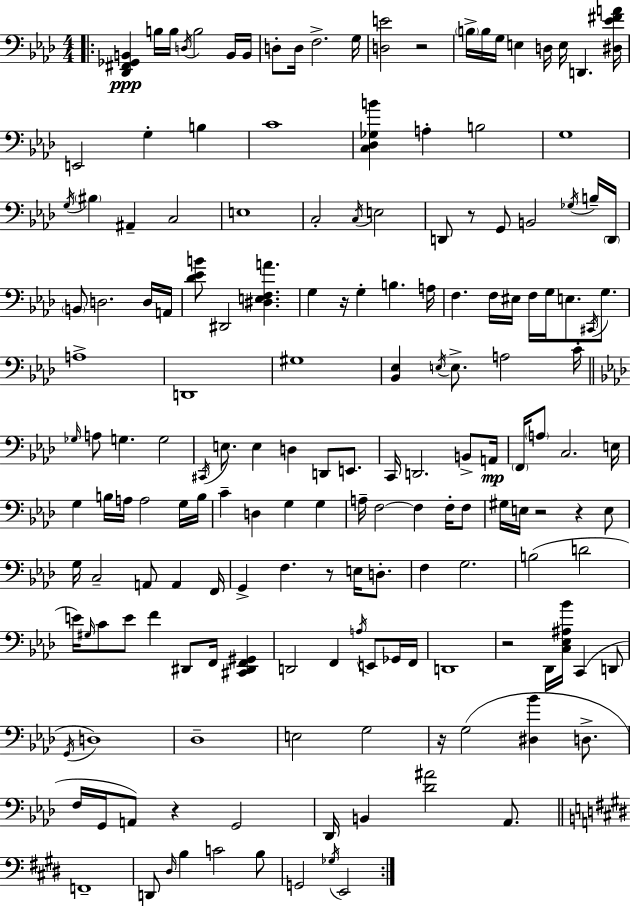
[Db2,F#2,Gb2,B2]/q B3/s B3/s {D3/s} B3/h B2/s B2/s D3/e D3/s F3/h. G3/s [D3,E4]/h R/h B3/s B3/s G3/s E3/q D3/s E3/s D2/q. [D#3,Eb4,F#4,A4]/s E2/h G3/q B3/q C4/w [C3,Db3,Gb3,B4]/q A3/q B3/h G3/w {G3/s} B#3/q A#2/q C3/h E3/w C3/h {C3/s} E3/h D2/e R/e G2/e B2/h {Gb3/s} B3/s D2/s B2/e D3/h. D3/s A2/s [Db4,Eb4,B4]/e D#2/h [D#3,E3,F3,A4]/q. G3/q R/s G3/q B3/q. A3/s F3/q. F3/s E#3/s F3/s G3/s E3/e. {C#2/s} G3/e. A3/w D2/w G#3/w [Bb2,Eb3]/q {E3/s} E3/e. A3/h C4/s {Gb3/s} A3/e G3/q. G3/h {C#2/s} E3/e. E3/q D3/q D2/e E2/e. C2/s D2/h. B2/e A2/s F2/s A3/e C3/h. E3/s G3/q B3/s A3/s A3/h G3/s B3/s C4/q D3/q G3/q G3/q A3/s F3/h F3/q F3/s F3/e G#3/s E3/s R/h R/q E3/e G3/s C3/h A2/e A2/q F2/s G2/q F3/q. R/e E3/s D3/e. F3/q G3/h. B3/h D4/h E4/s {G#3/s} C4/e E4/e F4/q D#2/e F2/s [C#2,D#2,F2,G#2]/q D2/h F2/q {A3/s} E2/e Gb2/s F2/s D2/w R/h Db2/s [C3,Eb3,A#3,Bb4]/s C2/q D2/e {G2/s} D3/w Db3/w E3/h G3/h R/s G3/h [D#3,Bb4]/q D3/e. F3/s G2/s A2/e R/q G2/h Db2/s B2/q [Db4,A#4]/h Ab2/e. F2/w D2/e {D#3/s} B3/q C4/h B3/e G2/h {Gb3/s} E2/h